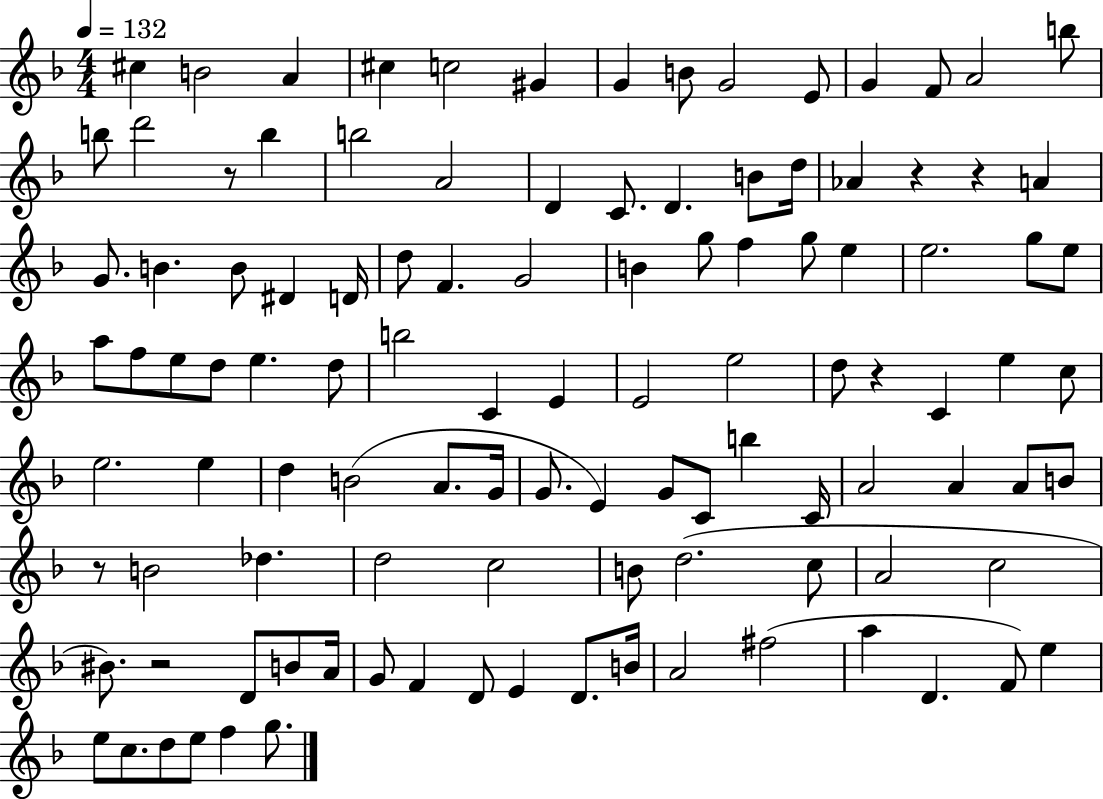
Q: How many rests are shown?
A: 6